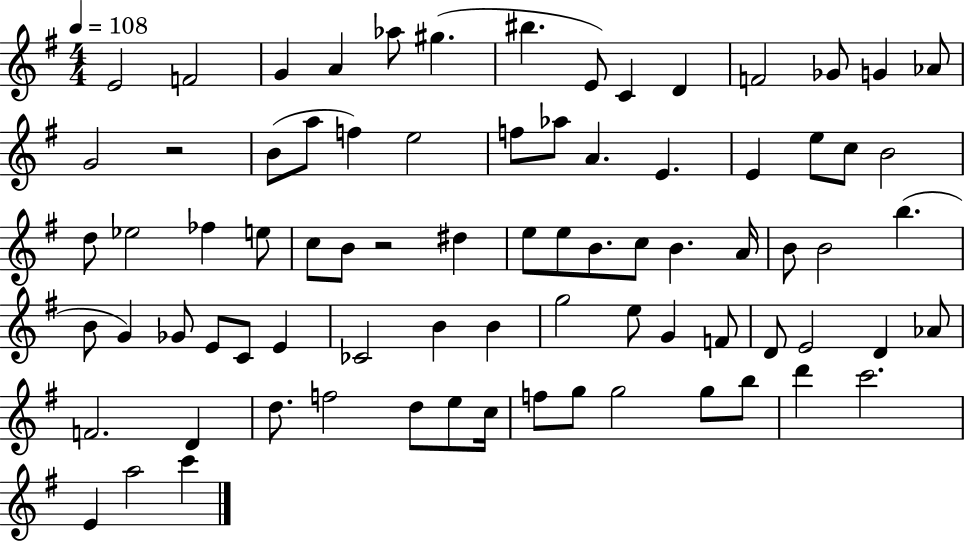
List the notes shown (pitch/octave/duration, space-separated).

E4/h F4/h G4/q A4/q Ab5/e G#5/q. B#5/q. E4/e C4/q D4/q F4/h Gb4/e G4/q Ab4/e G4/h R/h B4/e A5/e F5/q E5/h F5/e Ab5/e A4/q. E4/q. E4/q E5/e C5/e B4/h D5/e Eb5/h Fb5/q E5/e C5/e B4/e R/h D#5/q E5/e E5/e B4/e. C5/e B4/q. A4/s B4/e B4/h B5/q. B4/e G4/q Gb4/e E4/e C4/e E4/q Cb4/h B4/q B4/q G5/h E5/e G4/q F4/e D4/e E4/h D4/q Ab4/e F4/h. D4/q D5/e. F5/h D5/e E5/e C5/s F5/e G5/e G5/h G5/e B5/e D6/q C6/h. E4/q A5/h C6/q